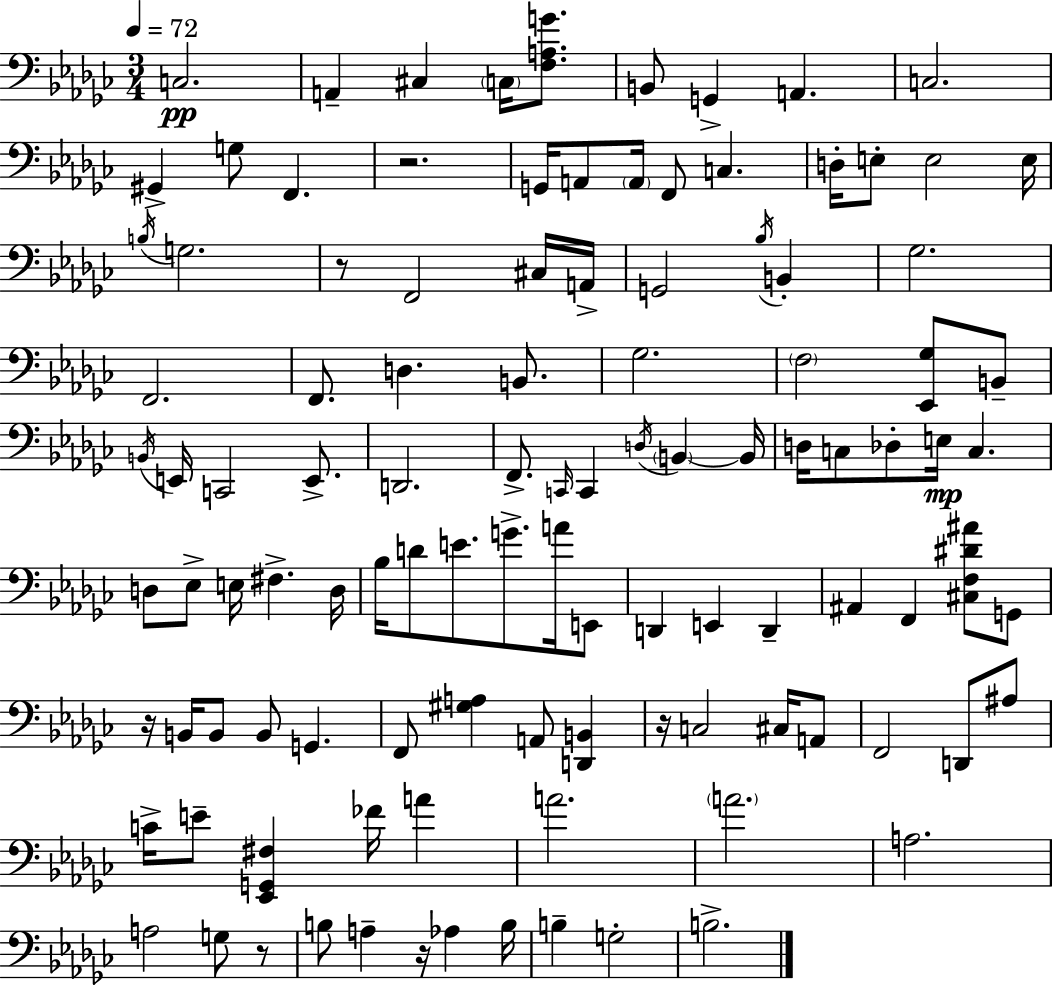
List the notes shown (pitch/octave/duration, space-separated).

C3/h. A2/q C#3/q C3/s [F3,A3,G4]/e. B2/e G2/q A2/q. C3/h. G#2/q G3/e F2/q. R/h. G2/s A2/e A2/s F2/e C3/q. D3/s E3/e E3/h E3/s {B3/s} G3/h. R/e F2/h C#3/s A2/s G2/h {Bb3/s} B2/q Gb3/h. F2/h. F2/e. D3/q. B2/e. Gb3/h. F3/h [Eb2,Gb3]/e B2/e {B2/s} E2/s C2/h E2/e. D2/h. F2/e. {C2/s} C2/q {D3/s} B2/q B2/s D3/s C3/e Db3/e E3/s C3/q. D3/e Eb3/e E3/s F#3/q. D3/s Bb3/s D4/e E4/e. G4/e. A4/s E2/e D2/q E2/q D2/q A#2/q F2/q [C#3,F3,D#4,A#4]/e G2/e R/s B2/s B2/e B2/e G2/q. F2/e [G#3,A3]/q A2/e [D2,B2]/q R/s C3/h C#3/s A2/e F2/h D2/e A#3/e C4/s E4/e [Eb2,G2,F#3]/q Fb4/s A4/q A4/h. A4/h. A3/h. A3/h G3/e R/e B3/e A3/q R/s Ab3/q B3/s B3/q G3/h B3/h.